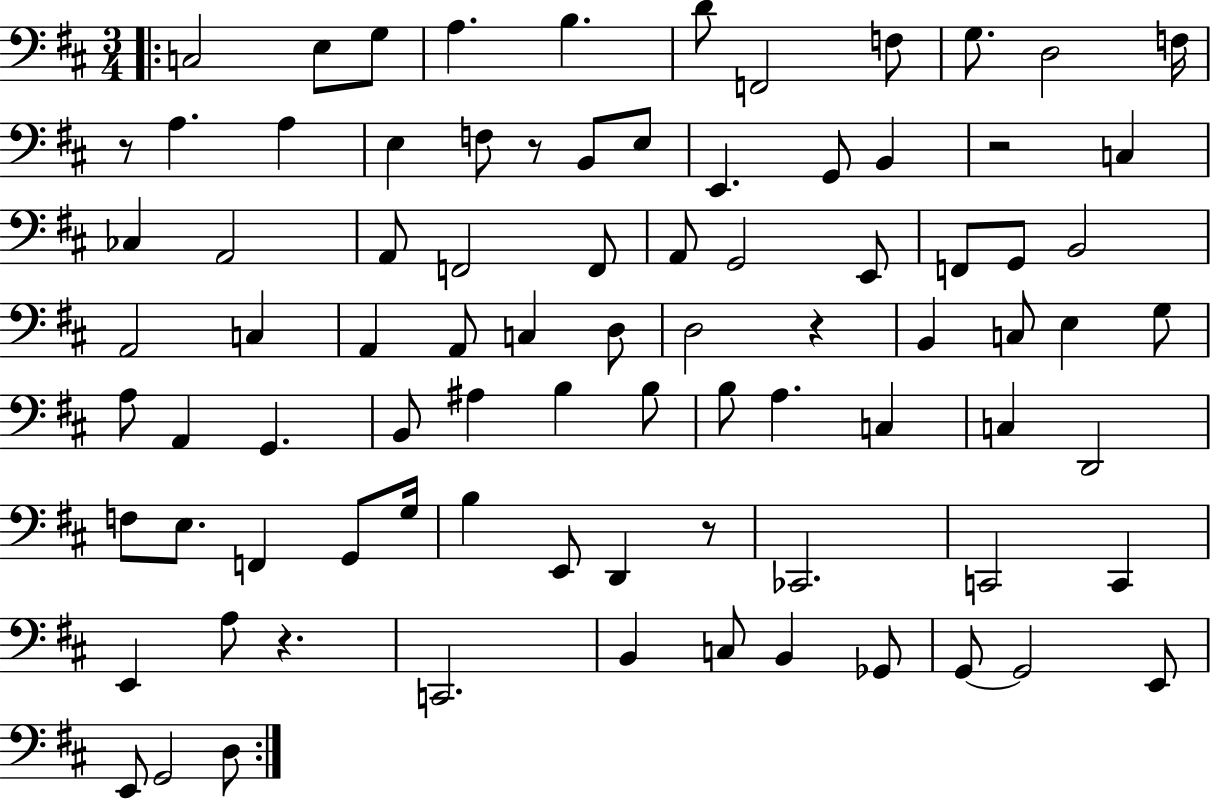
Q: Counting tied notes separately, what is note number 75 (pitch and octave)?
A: G2